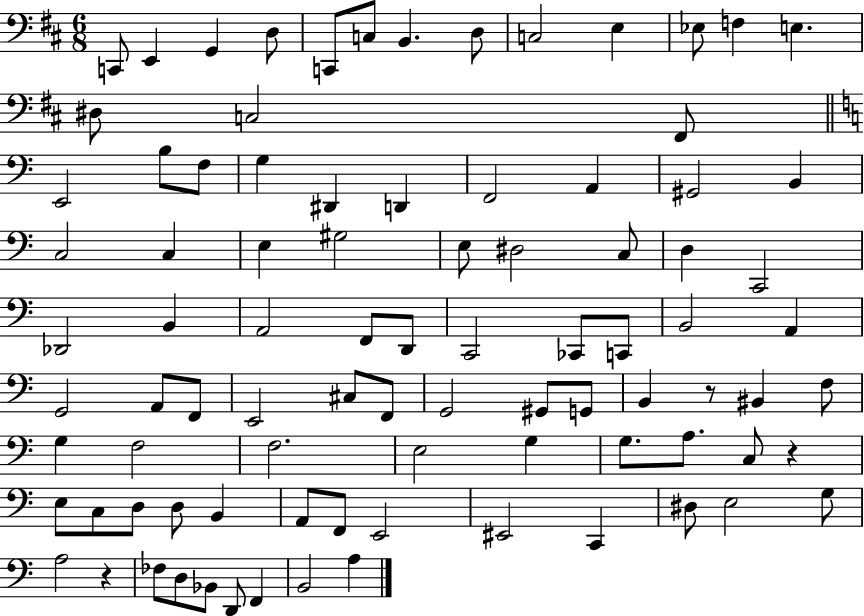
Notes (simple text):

C2/e E2/q G2/q D3/e C2/e C3/e B2/q. D3/e C3/h E3/q Eb3/e F3/q E3/q. D#3/e C3/h F#2/e E2/h B3/e F3/e G3/q D#2/q D2/q F2/h A2/q G#2/h B2/q C3/h C3/q E3/q G#3/h E3/e D#3/h C3/e D3/q C2/h Db2/h B2/q A2/h F2/e D2/e C2/h Cb2/e C2/e B2/h A2/q G2/h A2/e F2/e E2/h C#3/e F2/e G2/h G#2/e G2/e B2/q R/e B#2/q F3/e G3/q F3/h F3/h. E3/h G3/q G3/e. A3/e. C3/e R/q E3/e C3/e D3/e D3/e B2/q A2/e F2/e E2/h E#2/h C2/q D#3/e E3/h G3/e A3/h R/q Fb3/e D3/e Bb2/e D2/e F2/q B2/h A3/q